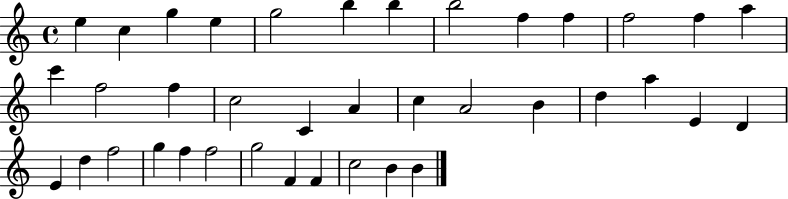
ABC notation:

X:1
T:
M:C
L:1/8
K:C
e2 c2 g2 e2 | g4 b2 b2 | b4 f2 f2 | f4 f2 a2 |
c'2 f4 f2 | c4 C2 A2 | c2 A4 B2 | d2 a2 E2 D2 |
E2 d2 f4 | g2 f2 f4 | g4 F2 F2 | c4 B2 B2 |]